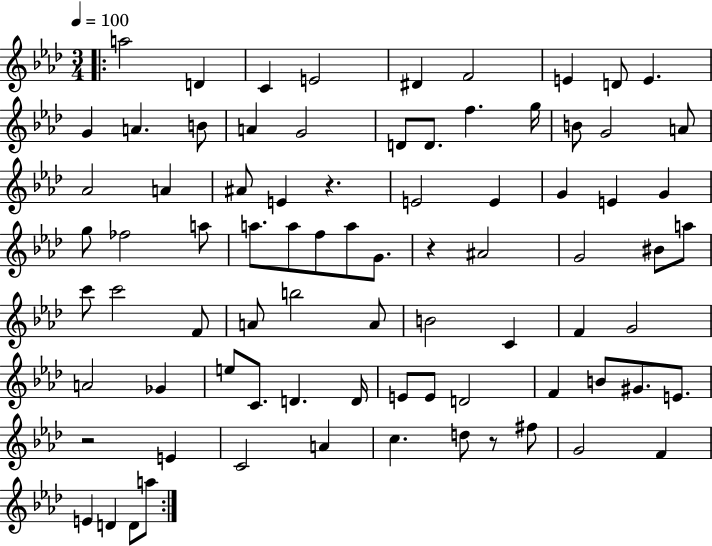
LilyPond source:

{
  \clef treble
  \numericTimeSignature
  \time 3/4
  \key aes \major
  \tempo 4 = 100
  \repeat volta 2 { \bar ".|:" a''2 d'4 | c'4 e'2 | dis'4 f'2 | e'4 d'8 e'4. | \break g'4 a'4. b'8 | a'4 g'2 | d'8 d'8. f''4. g''16 | b'8 g'2 a'8 | \break aes'2 a'4 | ais'8 e'4 r4. | e'2 e'4 | g'4 e'4 g'4 | \break g''8 fes''2 a''8 | a''8. a''8 f''8 a''8 g'8. | r4 ais'2 | g'2 bis'8 a''8 | \break c'''8 c'''2 f'8 | a'8 b''2 a'8 | b'2 c'4 | f'4 g'2 | \break a'2 ges'4 | e''8 c'8. d'4. d'16 | e'8 e'8 d'2 | f'4 b'8 gis'8. e'8. | \break r2 e'4 | c'2 a'4 | c''4. d''8 r8 fis''8 | g'2 f'4 | \break e'4 d'4 d'8 a''8 | }
}